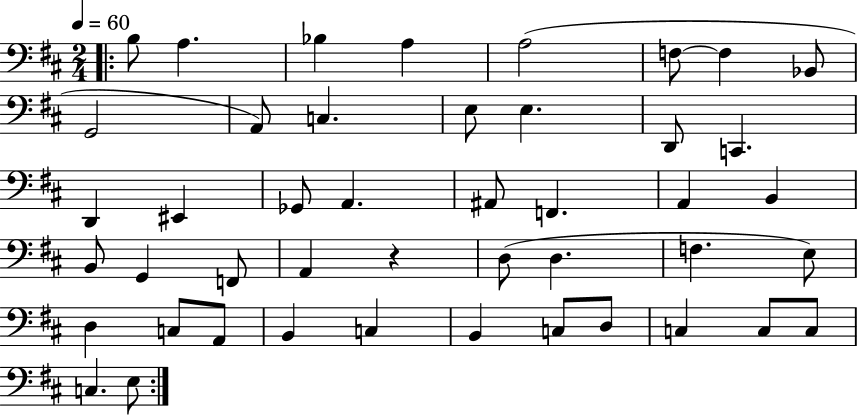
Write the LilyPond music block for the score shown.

{
  \clef bass
  \numericTimeSignature
  \time 2/4
  \key d \major
  \tempo 4 = 60
  \repeat volta 2 { \bar ".|:" b8 a4. | bes4 a4 | a2( | f8~ f4 bes,8 | \break g,2 | a,8) c4. | e8 e4. | d,8 c,4. | \break d,4 eis,4 | ges,8 a,4. | ais,8 f,4. | a,4 b,4 | \break b,8 g,4 f,8 | a,4 r4 | d8( d4. | f4. e8) | \break d4 c8 a,8 | b,4 c4 | b,4 c8 d8 | c4 c8 c8 | \break c4. e8 | }
}